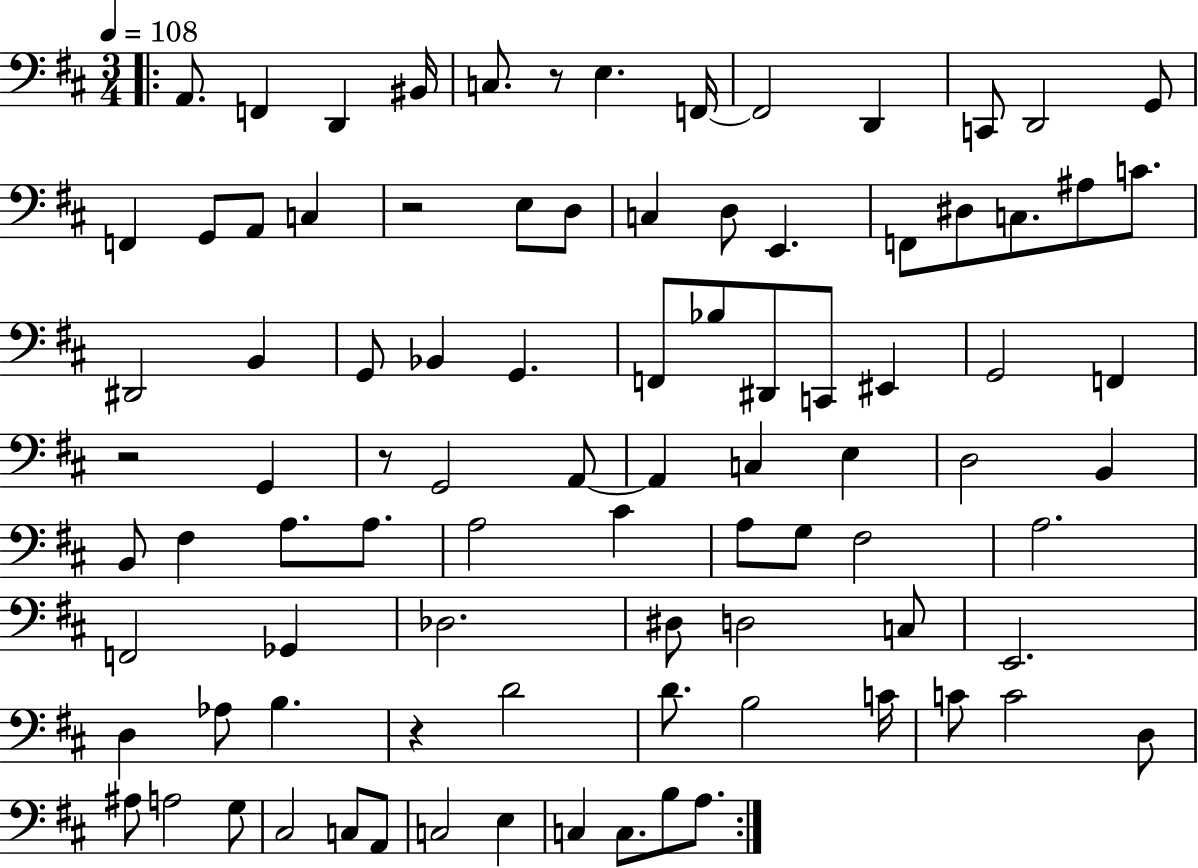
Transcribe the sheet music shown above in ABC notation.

X:1
T:
M:3/4
L:1/8
Q:1/4=108
K:D clef=bass
|: A,,3/2 =F,,2 D,,2 ^B,,/2 | =C,3/2 z E,3 =F,,/2- | =F,,4 D,,2 | =C,, D,,4 G,, |
=F,,2 G,, A,, =C,2 | z4 E, D, | =C,2 D, E,,3 | =F,, ^D, =C,3/2 ^A, =C3/2 |
^D,,4 B,,2 | G,, _B,,2 G,,3 | =F,, _B, ^D,, =C,, ^E,,2 | G,,4 =F,,2 |
z4 G,,2 | z G,,4 A,,- | A,,2 =C,2 E,2 | D,4 B,,2 |
B,, F,2 A,3/2 A,3/2 | A,4 C2 | A, G, F,4 | A,6 |
=F,,4 _G,,2 | _D,6 | ^D, =D,4 =C, | E,,6 |
D,2 _A, B,3 | z2 D4 | D3/2 B,4 =C/2 | =C =C4 D, |
^A, =A,4 G, | C,4 =C, A,, | =C,4 E,2 | =C,2 =C,3/2 B, A,3/2 :|